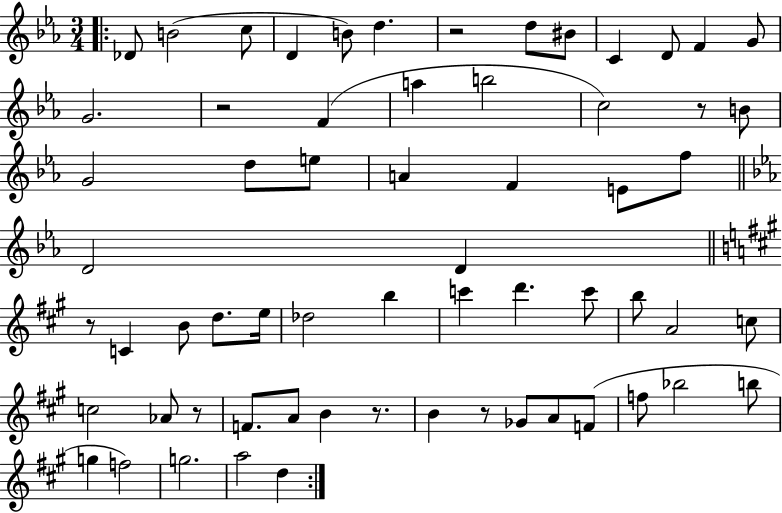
X:1
T:
M:3/4
L:1/8
K:Eb
|: _D (=B4 c | D2 =B) d3 | z4 d ^B | C2 D F2 G |
G6 | z4 (F2 | =a2 =b4 | c4) z =B |
G4 d =e | =A2 F2 =E f ||
K:Eb
D4 D2 ||
K:A
z =C2 B d3/2 e/2 | _d4 b2 | =c'2 d'3 =c' | b A4 =c |
=c4 _A z | =F3/2 A B2 z3/2 | B2 z _G A (=F | =f _b4 =b |
=g2 =f4) | =g6 | a4 d2 :|